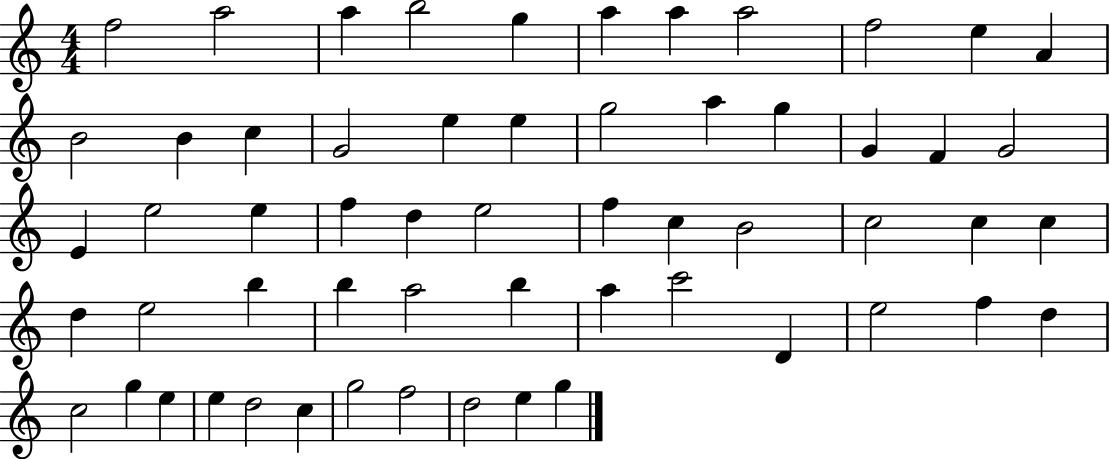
{
  \clef treble
  \numericTimeSignature
  \time 4/4
  \key c \major
  f''2 a''2 | a''4 b''2 g''4 | a''4 a''4 a''2 | f''2 e''4 a'4 | \break b'2 b'4 c''4 | g'2 e''4 e''4 | g''2 a''4 g''4 | g'4 f'4 g'2 | \break e'4 e''2 e''4 | f''4 d''4 e''2 | f''4 c''4 b'2 | c''2 c''4 c''4 | \break d''4 e''2 b''4 | b''4 a''2 b''4 | a''4 c'''2 d'4 | e''2 f''4 d''4 | \break c''2 g''4 e''4 | e''4 d''2 c''4 | g''2 f''2 | d''2 e''4 g''4 | \break \bar "|."
}